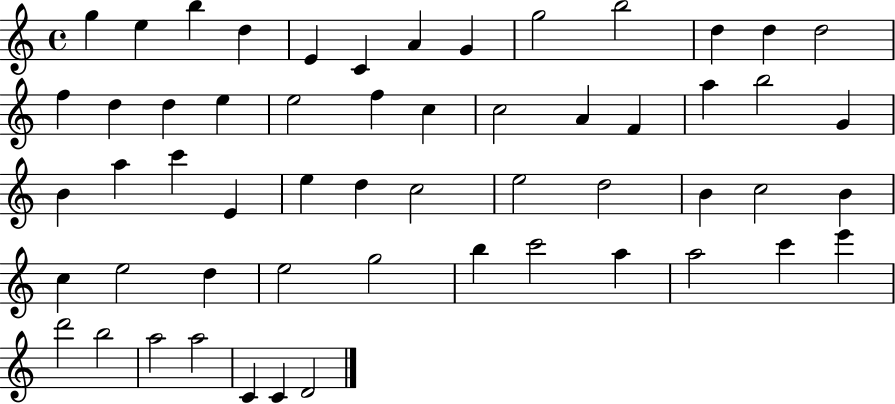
G5/q E5/q B5/q D5/q E4/q C4/q A4/q G4/q G5/h B5/h D5/q D5/q D5/h F5/q D5/q D5/q E5/q E5/h F5/q C5/q C5/h A4/q F4/q A5/q B5/h G4/q B4/q A5/q C6/q E4/q E5/q D5/q C5/h E5/h D5/h B4/q C5/h B4/q C5/q E5/h D5/q E5/h G5/h B5/q C6/h A5/q A5/h C6/q E6/q D6/h B5/h A5/h A5/h C4/q C4/q D4/h